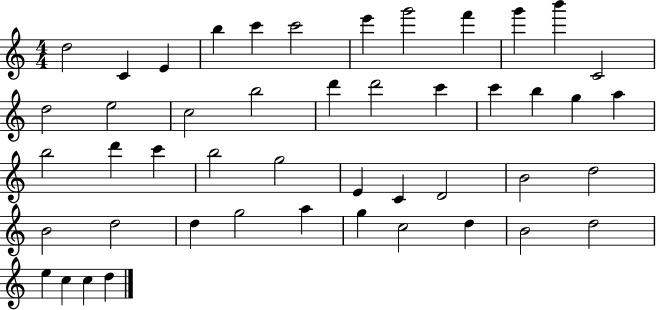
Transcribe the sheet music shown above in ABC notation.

X:1
T:
M:4/4
L:1/8
K:C
d4 C2 E2 | b2 c'2 c'4 | e'2 g'4 f'2 | g'2 b'2 C4 |
d4 e4 | c4 b4 | d'2 d'4 c'2 | c'2 b2 g2 a2 |
b4 d'2 c'2 | b4 g4 | E2 C2 D4 | B4 d4 |
B4 d4 | d2 g4 a2 | g2 c4 d2 | B4 d4 |
e2 c2 c2 d2 |]